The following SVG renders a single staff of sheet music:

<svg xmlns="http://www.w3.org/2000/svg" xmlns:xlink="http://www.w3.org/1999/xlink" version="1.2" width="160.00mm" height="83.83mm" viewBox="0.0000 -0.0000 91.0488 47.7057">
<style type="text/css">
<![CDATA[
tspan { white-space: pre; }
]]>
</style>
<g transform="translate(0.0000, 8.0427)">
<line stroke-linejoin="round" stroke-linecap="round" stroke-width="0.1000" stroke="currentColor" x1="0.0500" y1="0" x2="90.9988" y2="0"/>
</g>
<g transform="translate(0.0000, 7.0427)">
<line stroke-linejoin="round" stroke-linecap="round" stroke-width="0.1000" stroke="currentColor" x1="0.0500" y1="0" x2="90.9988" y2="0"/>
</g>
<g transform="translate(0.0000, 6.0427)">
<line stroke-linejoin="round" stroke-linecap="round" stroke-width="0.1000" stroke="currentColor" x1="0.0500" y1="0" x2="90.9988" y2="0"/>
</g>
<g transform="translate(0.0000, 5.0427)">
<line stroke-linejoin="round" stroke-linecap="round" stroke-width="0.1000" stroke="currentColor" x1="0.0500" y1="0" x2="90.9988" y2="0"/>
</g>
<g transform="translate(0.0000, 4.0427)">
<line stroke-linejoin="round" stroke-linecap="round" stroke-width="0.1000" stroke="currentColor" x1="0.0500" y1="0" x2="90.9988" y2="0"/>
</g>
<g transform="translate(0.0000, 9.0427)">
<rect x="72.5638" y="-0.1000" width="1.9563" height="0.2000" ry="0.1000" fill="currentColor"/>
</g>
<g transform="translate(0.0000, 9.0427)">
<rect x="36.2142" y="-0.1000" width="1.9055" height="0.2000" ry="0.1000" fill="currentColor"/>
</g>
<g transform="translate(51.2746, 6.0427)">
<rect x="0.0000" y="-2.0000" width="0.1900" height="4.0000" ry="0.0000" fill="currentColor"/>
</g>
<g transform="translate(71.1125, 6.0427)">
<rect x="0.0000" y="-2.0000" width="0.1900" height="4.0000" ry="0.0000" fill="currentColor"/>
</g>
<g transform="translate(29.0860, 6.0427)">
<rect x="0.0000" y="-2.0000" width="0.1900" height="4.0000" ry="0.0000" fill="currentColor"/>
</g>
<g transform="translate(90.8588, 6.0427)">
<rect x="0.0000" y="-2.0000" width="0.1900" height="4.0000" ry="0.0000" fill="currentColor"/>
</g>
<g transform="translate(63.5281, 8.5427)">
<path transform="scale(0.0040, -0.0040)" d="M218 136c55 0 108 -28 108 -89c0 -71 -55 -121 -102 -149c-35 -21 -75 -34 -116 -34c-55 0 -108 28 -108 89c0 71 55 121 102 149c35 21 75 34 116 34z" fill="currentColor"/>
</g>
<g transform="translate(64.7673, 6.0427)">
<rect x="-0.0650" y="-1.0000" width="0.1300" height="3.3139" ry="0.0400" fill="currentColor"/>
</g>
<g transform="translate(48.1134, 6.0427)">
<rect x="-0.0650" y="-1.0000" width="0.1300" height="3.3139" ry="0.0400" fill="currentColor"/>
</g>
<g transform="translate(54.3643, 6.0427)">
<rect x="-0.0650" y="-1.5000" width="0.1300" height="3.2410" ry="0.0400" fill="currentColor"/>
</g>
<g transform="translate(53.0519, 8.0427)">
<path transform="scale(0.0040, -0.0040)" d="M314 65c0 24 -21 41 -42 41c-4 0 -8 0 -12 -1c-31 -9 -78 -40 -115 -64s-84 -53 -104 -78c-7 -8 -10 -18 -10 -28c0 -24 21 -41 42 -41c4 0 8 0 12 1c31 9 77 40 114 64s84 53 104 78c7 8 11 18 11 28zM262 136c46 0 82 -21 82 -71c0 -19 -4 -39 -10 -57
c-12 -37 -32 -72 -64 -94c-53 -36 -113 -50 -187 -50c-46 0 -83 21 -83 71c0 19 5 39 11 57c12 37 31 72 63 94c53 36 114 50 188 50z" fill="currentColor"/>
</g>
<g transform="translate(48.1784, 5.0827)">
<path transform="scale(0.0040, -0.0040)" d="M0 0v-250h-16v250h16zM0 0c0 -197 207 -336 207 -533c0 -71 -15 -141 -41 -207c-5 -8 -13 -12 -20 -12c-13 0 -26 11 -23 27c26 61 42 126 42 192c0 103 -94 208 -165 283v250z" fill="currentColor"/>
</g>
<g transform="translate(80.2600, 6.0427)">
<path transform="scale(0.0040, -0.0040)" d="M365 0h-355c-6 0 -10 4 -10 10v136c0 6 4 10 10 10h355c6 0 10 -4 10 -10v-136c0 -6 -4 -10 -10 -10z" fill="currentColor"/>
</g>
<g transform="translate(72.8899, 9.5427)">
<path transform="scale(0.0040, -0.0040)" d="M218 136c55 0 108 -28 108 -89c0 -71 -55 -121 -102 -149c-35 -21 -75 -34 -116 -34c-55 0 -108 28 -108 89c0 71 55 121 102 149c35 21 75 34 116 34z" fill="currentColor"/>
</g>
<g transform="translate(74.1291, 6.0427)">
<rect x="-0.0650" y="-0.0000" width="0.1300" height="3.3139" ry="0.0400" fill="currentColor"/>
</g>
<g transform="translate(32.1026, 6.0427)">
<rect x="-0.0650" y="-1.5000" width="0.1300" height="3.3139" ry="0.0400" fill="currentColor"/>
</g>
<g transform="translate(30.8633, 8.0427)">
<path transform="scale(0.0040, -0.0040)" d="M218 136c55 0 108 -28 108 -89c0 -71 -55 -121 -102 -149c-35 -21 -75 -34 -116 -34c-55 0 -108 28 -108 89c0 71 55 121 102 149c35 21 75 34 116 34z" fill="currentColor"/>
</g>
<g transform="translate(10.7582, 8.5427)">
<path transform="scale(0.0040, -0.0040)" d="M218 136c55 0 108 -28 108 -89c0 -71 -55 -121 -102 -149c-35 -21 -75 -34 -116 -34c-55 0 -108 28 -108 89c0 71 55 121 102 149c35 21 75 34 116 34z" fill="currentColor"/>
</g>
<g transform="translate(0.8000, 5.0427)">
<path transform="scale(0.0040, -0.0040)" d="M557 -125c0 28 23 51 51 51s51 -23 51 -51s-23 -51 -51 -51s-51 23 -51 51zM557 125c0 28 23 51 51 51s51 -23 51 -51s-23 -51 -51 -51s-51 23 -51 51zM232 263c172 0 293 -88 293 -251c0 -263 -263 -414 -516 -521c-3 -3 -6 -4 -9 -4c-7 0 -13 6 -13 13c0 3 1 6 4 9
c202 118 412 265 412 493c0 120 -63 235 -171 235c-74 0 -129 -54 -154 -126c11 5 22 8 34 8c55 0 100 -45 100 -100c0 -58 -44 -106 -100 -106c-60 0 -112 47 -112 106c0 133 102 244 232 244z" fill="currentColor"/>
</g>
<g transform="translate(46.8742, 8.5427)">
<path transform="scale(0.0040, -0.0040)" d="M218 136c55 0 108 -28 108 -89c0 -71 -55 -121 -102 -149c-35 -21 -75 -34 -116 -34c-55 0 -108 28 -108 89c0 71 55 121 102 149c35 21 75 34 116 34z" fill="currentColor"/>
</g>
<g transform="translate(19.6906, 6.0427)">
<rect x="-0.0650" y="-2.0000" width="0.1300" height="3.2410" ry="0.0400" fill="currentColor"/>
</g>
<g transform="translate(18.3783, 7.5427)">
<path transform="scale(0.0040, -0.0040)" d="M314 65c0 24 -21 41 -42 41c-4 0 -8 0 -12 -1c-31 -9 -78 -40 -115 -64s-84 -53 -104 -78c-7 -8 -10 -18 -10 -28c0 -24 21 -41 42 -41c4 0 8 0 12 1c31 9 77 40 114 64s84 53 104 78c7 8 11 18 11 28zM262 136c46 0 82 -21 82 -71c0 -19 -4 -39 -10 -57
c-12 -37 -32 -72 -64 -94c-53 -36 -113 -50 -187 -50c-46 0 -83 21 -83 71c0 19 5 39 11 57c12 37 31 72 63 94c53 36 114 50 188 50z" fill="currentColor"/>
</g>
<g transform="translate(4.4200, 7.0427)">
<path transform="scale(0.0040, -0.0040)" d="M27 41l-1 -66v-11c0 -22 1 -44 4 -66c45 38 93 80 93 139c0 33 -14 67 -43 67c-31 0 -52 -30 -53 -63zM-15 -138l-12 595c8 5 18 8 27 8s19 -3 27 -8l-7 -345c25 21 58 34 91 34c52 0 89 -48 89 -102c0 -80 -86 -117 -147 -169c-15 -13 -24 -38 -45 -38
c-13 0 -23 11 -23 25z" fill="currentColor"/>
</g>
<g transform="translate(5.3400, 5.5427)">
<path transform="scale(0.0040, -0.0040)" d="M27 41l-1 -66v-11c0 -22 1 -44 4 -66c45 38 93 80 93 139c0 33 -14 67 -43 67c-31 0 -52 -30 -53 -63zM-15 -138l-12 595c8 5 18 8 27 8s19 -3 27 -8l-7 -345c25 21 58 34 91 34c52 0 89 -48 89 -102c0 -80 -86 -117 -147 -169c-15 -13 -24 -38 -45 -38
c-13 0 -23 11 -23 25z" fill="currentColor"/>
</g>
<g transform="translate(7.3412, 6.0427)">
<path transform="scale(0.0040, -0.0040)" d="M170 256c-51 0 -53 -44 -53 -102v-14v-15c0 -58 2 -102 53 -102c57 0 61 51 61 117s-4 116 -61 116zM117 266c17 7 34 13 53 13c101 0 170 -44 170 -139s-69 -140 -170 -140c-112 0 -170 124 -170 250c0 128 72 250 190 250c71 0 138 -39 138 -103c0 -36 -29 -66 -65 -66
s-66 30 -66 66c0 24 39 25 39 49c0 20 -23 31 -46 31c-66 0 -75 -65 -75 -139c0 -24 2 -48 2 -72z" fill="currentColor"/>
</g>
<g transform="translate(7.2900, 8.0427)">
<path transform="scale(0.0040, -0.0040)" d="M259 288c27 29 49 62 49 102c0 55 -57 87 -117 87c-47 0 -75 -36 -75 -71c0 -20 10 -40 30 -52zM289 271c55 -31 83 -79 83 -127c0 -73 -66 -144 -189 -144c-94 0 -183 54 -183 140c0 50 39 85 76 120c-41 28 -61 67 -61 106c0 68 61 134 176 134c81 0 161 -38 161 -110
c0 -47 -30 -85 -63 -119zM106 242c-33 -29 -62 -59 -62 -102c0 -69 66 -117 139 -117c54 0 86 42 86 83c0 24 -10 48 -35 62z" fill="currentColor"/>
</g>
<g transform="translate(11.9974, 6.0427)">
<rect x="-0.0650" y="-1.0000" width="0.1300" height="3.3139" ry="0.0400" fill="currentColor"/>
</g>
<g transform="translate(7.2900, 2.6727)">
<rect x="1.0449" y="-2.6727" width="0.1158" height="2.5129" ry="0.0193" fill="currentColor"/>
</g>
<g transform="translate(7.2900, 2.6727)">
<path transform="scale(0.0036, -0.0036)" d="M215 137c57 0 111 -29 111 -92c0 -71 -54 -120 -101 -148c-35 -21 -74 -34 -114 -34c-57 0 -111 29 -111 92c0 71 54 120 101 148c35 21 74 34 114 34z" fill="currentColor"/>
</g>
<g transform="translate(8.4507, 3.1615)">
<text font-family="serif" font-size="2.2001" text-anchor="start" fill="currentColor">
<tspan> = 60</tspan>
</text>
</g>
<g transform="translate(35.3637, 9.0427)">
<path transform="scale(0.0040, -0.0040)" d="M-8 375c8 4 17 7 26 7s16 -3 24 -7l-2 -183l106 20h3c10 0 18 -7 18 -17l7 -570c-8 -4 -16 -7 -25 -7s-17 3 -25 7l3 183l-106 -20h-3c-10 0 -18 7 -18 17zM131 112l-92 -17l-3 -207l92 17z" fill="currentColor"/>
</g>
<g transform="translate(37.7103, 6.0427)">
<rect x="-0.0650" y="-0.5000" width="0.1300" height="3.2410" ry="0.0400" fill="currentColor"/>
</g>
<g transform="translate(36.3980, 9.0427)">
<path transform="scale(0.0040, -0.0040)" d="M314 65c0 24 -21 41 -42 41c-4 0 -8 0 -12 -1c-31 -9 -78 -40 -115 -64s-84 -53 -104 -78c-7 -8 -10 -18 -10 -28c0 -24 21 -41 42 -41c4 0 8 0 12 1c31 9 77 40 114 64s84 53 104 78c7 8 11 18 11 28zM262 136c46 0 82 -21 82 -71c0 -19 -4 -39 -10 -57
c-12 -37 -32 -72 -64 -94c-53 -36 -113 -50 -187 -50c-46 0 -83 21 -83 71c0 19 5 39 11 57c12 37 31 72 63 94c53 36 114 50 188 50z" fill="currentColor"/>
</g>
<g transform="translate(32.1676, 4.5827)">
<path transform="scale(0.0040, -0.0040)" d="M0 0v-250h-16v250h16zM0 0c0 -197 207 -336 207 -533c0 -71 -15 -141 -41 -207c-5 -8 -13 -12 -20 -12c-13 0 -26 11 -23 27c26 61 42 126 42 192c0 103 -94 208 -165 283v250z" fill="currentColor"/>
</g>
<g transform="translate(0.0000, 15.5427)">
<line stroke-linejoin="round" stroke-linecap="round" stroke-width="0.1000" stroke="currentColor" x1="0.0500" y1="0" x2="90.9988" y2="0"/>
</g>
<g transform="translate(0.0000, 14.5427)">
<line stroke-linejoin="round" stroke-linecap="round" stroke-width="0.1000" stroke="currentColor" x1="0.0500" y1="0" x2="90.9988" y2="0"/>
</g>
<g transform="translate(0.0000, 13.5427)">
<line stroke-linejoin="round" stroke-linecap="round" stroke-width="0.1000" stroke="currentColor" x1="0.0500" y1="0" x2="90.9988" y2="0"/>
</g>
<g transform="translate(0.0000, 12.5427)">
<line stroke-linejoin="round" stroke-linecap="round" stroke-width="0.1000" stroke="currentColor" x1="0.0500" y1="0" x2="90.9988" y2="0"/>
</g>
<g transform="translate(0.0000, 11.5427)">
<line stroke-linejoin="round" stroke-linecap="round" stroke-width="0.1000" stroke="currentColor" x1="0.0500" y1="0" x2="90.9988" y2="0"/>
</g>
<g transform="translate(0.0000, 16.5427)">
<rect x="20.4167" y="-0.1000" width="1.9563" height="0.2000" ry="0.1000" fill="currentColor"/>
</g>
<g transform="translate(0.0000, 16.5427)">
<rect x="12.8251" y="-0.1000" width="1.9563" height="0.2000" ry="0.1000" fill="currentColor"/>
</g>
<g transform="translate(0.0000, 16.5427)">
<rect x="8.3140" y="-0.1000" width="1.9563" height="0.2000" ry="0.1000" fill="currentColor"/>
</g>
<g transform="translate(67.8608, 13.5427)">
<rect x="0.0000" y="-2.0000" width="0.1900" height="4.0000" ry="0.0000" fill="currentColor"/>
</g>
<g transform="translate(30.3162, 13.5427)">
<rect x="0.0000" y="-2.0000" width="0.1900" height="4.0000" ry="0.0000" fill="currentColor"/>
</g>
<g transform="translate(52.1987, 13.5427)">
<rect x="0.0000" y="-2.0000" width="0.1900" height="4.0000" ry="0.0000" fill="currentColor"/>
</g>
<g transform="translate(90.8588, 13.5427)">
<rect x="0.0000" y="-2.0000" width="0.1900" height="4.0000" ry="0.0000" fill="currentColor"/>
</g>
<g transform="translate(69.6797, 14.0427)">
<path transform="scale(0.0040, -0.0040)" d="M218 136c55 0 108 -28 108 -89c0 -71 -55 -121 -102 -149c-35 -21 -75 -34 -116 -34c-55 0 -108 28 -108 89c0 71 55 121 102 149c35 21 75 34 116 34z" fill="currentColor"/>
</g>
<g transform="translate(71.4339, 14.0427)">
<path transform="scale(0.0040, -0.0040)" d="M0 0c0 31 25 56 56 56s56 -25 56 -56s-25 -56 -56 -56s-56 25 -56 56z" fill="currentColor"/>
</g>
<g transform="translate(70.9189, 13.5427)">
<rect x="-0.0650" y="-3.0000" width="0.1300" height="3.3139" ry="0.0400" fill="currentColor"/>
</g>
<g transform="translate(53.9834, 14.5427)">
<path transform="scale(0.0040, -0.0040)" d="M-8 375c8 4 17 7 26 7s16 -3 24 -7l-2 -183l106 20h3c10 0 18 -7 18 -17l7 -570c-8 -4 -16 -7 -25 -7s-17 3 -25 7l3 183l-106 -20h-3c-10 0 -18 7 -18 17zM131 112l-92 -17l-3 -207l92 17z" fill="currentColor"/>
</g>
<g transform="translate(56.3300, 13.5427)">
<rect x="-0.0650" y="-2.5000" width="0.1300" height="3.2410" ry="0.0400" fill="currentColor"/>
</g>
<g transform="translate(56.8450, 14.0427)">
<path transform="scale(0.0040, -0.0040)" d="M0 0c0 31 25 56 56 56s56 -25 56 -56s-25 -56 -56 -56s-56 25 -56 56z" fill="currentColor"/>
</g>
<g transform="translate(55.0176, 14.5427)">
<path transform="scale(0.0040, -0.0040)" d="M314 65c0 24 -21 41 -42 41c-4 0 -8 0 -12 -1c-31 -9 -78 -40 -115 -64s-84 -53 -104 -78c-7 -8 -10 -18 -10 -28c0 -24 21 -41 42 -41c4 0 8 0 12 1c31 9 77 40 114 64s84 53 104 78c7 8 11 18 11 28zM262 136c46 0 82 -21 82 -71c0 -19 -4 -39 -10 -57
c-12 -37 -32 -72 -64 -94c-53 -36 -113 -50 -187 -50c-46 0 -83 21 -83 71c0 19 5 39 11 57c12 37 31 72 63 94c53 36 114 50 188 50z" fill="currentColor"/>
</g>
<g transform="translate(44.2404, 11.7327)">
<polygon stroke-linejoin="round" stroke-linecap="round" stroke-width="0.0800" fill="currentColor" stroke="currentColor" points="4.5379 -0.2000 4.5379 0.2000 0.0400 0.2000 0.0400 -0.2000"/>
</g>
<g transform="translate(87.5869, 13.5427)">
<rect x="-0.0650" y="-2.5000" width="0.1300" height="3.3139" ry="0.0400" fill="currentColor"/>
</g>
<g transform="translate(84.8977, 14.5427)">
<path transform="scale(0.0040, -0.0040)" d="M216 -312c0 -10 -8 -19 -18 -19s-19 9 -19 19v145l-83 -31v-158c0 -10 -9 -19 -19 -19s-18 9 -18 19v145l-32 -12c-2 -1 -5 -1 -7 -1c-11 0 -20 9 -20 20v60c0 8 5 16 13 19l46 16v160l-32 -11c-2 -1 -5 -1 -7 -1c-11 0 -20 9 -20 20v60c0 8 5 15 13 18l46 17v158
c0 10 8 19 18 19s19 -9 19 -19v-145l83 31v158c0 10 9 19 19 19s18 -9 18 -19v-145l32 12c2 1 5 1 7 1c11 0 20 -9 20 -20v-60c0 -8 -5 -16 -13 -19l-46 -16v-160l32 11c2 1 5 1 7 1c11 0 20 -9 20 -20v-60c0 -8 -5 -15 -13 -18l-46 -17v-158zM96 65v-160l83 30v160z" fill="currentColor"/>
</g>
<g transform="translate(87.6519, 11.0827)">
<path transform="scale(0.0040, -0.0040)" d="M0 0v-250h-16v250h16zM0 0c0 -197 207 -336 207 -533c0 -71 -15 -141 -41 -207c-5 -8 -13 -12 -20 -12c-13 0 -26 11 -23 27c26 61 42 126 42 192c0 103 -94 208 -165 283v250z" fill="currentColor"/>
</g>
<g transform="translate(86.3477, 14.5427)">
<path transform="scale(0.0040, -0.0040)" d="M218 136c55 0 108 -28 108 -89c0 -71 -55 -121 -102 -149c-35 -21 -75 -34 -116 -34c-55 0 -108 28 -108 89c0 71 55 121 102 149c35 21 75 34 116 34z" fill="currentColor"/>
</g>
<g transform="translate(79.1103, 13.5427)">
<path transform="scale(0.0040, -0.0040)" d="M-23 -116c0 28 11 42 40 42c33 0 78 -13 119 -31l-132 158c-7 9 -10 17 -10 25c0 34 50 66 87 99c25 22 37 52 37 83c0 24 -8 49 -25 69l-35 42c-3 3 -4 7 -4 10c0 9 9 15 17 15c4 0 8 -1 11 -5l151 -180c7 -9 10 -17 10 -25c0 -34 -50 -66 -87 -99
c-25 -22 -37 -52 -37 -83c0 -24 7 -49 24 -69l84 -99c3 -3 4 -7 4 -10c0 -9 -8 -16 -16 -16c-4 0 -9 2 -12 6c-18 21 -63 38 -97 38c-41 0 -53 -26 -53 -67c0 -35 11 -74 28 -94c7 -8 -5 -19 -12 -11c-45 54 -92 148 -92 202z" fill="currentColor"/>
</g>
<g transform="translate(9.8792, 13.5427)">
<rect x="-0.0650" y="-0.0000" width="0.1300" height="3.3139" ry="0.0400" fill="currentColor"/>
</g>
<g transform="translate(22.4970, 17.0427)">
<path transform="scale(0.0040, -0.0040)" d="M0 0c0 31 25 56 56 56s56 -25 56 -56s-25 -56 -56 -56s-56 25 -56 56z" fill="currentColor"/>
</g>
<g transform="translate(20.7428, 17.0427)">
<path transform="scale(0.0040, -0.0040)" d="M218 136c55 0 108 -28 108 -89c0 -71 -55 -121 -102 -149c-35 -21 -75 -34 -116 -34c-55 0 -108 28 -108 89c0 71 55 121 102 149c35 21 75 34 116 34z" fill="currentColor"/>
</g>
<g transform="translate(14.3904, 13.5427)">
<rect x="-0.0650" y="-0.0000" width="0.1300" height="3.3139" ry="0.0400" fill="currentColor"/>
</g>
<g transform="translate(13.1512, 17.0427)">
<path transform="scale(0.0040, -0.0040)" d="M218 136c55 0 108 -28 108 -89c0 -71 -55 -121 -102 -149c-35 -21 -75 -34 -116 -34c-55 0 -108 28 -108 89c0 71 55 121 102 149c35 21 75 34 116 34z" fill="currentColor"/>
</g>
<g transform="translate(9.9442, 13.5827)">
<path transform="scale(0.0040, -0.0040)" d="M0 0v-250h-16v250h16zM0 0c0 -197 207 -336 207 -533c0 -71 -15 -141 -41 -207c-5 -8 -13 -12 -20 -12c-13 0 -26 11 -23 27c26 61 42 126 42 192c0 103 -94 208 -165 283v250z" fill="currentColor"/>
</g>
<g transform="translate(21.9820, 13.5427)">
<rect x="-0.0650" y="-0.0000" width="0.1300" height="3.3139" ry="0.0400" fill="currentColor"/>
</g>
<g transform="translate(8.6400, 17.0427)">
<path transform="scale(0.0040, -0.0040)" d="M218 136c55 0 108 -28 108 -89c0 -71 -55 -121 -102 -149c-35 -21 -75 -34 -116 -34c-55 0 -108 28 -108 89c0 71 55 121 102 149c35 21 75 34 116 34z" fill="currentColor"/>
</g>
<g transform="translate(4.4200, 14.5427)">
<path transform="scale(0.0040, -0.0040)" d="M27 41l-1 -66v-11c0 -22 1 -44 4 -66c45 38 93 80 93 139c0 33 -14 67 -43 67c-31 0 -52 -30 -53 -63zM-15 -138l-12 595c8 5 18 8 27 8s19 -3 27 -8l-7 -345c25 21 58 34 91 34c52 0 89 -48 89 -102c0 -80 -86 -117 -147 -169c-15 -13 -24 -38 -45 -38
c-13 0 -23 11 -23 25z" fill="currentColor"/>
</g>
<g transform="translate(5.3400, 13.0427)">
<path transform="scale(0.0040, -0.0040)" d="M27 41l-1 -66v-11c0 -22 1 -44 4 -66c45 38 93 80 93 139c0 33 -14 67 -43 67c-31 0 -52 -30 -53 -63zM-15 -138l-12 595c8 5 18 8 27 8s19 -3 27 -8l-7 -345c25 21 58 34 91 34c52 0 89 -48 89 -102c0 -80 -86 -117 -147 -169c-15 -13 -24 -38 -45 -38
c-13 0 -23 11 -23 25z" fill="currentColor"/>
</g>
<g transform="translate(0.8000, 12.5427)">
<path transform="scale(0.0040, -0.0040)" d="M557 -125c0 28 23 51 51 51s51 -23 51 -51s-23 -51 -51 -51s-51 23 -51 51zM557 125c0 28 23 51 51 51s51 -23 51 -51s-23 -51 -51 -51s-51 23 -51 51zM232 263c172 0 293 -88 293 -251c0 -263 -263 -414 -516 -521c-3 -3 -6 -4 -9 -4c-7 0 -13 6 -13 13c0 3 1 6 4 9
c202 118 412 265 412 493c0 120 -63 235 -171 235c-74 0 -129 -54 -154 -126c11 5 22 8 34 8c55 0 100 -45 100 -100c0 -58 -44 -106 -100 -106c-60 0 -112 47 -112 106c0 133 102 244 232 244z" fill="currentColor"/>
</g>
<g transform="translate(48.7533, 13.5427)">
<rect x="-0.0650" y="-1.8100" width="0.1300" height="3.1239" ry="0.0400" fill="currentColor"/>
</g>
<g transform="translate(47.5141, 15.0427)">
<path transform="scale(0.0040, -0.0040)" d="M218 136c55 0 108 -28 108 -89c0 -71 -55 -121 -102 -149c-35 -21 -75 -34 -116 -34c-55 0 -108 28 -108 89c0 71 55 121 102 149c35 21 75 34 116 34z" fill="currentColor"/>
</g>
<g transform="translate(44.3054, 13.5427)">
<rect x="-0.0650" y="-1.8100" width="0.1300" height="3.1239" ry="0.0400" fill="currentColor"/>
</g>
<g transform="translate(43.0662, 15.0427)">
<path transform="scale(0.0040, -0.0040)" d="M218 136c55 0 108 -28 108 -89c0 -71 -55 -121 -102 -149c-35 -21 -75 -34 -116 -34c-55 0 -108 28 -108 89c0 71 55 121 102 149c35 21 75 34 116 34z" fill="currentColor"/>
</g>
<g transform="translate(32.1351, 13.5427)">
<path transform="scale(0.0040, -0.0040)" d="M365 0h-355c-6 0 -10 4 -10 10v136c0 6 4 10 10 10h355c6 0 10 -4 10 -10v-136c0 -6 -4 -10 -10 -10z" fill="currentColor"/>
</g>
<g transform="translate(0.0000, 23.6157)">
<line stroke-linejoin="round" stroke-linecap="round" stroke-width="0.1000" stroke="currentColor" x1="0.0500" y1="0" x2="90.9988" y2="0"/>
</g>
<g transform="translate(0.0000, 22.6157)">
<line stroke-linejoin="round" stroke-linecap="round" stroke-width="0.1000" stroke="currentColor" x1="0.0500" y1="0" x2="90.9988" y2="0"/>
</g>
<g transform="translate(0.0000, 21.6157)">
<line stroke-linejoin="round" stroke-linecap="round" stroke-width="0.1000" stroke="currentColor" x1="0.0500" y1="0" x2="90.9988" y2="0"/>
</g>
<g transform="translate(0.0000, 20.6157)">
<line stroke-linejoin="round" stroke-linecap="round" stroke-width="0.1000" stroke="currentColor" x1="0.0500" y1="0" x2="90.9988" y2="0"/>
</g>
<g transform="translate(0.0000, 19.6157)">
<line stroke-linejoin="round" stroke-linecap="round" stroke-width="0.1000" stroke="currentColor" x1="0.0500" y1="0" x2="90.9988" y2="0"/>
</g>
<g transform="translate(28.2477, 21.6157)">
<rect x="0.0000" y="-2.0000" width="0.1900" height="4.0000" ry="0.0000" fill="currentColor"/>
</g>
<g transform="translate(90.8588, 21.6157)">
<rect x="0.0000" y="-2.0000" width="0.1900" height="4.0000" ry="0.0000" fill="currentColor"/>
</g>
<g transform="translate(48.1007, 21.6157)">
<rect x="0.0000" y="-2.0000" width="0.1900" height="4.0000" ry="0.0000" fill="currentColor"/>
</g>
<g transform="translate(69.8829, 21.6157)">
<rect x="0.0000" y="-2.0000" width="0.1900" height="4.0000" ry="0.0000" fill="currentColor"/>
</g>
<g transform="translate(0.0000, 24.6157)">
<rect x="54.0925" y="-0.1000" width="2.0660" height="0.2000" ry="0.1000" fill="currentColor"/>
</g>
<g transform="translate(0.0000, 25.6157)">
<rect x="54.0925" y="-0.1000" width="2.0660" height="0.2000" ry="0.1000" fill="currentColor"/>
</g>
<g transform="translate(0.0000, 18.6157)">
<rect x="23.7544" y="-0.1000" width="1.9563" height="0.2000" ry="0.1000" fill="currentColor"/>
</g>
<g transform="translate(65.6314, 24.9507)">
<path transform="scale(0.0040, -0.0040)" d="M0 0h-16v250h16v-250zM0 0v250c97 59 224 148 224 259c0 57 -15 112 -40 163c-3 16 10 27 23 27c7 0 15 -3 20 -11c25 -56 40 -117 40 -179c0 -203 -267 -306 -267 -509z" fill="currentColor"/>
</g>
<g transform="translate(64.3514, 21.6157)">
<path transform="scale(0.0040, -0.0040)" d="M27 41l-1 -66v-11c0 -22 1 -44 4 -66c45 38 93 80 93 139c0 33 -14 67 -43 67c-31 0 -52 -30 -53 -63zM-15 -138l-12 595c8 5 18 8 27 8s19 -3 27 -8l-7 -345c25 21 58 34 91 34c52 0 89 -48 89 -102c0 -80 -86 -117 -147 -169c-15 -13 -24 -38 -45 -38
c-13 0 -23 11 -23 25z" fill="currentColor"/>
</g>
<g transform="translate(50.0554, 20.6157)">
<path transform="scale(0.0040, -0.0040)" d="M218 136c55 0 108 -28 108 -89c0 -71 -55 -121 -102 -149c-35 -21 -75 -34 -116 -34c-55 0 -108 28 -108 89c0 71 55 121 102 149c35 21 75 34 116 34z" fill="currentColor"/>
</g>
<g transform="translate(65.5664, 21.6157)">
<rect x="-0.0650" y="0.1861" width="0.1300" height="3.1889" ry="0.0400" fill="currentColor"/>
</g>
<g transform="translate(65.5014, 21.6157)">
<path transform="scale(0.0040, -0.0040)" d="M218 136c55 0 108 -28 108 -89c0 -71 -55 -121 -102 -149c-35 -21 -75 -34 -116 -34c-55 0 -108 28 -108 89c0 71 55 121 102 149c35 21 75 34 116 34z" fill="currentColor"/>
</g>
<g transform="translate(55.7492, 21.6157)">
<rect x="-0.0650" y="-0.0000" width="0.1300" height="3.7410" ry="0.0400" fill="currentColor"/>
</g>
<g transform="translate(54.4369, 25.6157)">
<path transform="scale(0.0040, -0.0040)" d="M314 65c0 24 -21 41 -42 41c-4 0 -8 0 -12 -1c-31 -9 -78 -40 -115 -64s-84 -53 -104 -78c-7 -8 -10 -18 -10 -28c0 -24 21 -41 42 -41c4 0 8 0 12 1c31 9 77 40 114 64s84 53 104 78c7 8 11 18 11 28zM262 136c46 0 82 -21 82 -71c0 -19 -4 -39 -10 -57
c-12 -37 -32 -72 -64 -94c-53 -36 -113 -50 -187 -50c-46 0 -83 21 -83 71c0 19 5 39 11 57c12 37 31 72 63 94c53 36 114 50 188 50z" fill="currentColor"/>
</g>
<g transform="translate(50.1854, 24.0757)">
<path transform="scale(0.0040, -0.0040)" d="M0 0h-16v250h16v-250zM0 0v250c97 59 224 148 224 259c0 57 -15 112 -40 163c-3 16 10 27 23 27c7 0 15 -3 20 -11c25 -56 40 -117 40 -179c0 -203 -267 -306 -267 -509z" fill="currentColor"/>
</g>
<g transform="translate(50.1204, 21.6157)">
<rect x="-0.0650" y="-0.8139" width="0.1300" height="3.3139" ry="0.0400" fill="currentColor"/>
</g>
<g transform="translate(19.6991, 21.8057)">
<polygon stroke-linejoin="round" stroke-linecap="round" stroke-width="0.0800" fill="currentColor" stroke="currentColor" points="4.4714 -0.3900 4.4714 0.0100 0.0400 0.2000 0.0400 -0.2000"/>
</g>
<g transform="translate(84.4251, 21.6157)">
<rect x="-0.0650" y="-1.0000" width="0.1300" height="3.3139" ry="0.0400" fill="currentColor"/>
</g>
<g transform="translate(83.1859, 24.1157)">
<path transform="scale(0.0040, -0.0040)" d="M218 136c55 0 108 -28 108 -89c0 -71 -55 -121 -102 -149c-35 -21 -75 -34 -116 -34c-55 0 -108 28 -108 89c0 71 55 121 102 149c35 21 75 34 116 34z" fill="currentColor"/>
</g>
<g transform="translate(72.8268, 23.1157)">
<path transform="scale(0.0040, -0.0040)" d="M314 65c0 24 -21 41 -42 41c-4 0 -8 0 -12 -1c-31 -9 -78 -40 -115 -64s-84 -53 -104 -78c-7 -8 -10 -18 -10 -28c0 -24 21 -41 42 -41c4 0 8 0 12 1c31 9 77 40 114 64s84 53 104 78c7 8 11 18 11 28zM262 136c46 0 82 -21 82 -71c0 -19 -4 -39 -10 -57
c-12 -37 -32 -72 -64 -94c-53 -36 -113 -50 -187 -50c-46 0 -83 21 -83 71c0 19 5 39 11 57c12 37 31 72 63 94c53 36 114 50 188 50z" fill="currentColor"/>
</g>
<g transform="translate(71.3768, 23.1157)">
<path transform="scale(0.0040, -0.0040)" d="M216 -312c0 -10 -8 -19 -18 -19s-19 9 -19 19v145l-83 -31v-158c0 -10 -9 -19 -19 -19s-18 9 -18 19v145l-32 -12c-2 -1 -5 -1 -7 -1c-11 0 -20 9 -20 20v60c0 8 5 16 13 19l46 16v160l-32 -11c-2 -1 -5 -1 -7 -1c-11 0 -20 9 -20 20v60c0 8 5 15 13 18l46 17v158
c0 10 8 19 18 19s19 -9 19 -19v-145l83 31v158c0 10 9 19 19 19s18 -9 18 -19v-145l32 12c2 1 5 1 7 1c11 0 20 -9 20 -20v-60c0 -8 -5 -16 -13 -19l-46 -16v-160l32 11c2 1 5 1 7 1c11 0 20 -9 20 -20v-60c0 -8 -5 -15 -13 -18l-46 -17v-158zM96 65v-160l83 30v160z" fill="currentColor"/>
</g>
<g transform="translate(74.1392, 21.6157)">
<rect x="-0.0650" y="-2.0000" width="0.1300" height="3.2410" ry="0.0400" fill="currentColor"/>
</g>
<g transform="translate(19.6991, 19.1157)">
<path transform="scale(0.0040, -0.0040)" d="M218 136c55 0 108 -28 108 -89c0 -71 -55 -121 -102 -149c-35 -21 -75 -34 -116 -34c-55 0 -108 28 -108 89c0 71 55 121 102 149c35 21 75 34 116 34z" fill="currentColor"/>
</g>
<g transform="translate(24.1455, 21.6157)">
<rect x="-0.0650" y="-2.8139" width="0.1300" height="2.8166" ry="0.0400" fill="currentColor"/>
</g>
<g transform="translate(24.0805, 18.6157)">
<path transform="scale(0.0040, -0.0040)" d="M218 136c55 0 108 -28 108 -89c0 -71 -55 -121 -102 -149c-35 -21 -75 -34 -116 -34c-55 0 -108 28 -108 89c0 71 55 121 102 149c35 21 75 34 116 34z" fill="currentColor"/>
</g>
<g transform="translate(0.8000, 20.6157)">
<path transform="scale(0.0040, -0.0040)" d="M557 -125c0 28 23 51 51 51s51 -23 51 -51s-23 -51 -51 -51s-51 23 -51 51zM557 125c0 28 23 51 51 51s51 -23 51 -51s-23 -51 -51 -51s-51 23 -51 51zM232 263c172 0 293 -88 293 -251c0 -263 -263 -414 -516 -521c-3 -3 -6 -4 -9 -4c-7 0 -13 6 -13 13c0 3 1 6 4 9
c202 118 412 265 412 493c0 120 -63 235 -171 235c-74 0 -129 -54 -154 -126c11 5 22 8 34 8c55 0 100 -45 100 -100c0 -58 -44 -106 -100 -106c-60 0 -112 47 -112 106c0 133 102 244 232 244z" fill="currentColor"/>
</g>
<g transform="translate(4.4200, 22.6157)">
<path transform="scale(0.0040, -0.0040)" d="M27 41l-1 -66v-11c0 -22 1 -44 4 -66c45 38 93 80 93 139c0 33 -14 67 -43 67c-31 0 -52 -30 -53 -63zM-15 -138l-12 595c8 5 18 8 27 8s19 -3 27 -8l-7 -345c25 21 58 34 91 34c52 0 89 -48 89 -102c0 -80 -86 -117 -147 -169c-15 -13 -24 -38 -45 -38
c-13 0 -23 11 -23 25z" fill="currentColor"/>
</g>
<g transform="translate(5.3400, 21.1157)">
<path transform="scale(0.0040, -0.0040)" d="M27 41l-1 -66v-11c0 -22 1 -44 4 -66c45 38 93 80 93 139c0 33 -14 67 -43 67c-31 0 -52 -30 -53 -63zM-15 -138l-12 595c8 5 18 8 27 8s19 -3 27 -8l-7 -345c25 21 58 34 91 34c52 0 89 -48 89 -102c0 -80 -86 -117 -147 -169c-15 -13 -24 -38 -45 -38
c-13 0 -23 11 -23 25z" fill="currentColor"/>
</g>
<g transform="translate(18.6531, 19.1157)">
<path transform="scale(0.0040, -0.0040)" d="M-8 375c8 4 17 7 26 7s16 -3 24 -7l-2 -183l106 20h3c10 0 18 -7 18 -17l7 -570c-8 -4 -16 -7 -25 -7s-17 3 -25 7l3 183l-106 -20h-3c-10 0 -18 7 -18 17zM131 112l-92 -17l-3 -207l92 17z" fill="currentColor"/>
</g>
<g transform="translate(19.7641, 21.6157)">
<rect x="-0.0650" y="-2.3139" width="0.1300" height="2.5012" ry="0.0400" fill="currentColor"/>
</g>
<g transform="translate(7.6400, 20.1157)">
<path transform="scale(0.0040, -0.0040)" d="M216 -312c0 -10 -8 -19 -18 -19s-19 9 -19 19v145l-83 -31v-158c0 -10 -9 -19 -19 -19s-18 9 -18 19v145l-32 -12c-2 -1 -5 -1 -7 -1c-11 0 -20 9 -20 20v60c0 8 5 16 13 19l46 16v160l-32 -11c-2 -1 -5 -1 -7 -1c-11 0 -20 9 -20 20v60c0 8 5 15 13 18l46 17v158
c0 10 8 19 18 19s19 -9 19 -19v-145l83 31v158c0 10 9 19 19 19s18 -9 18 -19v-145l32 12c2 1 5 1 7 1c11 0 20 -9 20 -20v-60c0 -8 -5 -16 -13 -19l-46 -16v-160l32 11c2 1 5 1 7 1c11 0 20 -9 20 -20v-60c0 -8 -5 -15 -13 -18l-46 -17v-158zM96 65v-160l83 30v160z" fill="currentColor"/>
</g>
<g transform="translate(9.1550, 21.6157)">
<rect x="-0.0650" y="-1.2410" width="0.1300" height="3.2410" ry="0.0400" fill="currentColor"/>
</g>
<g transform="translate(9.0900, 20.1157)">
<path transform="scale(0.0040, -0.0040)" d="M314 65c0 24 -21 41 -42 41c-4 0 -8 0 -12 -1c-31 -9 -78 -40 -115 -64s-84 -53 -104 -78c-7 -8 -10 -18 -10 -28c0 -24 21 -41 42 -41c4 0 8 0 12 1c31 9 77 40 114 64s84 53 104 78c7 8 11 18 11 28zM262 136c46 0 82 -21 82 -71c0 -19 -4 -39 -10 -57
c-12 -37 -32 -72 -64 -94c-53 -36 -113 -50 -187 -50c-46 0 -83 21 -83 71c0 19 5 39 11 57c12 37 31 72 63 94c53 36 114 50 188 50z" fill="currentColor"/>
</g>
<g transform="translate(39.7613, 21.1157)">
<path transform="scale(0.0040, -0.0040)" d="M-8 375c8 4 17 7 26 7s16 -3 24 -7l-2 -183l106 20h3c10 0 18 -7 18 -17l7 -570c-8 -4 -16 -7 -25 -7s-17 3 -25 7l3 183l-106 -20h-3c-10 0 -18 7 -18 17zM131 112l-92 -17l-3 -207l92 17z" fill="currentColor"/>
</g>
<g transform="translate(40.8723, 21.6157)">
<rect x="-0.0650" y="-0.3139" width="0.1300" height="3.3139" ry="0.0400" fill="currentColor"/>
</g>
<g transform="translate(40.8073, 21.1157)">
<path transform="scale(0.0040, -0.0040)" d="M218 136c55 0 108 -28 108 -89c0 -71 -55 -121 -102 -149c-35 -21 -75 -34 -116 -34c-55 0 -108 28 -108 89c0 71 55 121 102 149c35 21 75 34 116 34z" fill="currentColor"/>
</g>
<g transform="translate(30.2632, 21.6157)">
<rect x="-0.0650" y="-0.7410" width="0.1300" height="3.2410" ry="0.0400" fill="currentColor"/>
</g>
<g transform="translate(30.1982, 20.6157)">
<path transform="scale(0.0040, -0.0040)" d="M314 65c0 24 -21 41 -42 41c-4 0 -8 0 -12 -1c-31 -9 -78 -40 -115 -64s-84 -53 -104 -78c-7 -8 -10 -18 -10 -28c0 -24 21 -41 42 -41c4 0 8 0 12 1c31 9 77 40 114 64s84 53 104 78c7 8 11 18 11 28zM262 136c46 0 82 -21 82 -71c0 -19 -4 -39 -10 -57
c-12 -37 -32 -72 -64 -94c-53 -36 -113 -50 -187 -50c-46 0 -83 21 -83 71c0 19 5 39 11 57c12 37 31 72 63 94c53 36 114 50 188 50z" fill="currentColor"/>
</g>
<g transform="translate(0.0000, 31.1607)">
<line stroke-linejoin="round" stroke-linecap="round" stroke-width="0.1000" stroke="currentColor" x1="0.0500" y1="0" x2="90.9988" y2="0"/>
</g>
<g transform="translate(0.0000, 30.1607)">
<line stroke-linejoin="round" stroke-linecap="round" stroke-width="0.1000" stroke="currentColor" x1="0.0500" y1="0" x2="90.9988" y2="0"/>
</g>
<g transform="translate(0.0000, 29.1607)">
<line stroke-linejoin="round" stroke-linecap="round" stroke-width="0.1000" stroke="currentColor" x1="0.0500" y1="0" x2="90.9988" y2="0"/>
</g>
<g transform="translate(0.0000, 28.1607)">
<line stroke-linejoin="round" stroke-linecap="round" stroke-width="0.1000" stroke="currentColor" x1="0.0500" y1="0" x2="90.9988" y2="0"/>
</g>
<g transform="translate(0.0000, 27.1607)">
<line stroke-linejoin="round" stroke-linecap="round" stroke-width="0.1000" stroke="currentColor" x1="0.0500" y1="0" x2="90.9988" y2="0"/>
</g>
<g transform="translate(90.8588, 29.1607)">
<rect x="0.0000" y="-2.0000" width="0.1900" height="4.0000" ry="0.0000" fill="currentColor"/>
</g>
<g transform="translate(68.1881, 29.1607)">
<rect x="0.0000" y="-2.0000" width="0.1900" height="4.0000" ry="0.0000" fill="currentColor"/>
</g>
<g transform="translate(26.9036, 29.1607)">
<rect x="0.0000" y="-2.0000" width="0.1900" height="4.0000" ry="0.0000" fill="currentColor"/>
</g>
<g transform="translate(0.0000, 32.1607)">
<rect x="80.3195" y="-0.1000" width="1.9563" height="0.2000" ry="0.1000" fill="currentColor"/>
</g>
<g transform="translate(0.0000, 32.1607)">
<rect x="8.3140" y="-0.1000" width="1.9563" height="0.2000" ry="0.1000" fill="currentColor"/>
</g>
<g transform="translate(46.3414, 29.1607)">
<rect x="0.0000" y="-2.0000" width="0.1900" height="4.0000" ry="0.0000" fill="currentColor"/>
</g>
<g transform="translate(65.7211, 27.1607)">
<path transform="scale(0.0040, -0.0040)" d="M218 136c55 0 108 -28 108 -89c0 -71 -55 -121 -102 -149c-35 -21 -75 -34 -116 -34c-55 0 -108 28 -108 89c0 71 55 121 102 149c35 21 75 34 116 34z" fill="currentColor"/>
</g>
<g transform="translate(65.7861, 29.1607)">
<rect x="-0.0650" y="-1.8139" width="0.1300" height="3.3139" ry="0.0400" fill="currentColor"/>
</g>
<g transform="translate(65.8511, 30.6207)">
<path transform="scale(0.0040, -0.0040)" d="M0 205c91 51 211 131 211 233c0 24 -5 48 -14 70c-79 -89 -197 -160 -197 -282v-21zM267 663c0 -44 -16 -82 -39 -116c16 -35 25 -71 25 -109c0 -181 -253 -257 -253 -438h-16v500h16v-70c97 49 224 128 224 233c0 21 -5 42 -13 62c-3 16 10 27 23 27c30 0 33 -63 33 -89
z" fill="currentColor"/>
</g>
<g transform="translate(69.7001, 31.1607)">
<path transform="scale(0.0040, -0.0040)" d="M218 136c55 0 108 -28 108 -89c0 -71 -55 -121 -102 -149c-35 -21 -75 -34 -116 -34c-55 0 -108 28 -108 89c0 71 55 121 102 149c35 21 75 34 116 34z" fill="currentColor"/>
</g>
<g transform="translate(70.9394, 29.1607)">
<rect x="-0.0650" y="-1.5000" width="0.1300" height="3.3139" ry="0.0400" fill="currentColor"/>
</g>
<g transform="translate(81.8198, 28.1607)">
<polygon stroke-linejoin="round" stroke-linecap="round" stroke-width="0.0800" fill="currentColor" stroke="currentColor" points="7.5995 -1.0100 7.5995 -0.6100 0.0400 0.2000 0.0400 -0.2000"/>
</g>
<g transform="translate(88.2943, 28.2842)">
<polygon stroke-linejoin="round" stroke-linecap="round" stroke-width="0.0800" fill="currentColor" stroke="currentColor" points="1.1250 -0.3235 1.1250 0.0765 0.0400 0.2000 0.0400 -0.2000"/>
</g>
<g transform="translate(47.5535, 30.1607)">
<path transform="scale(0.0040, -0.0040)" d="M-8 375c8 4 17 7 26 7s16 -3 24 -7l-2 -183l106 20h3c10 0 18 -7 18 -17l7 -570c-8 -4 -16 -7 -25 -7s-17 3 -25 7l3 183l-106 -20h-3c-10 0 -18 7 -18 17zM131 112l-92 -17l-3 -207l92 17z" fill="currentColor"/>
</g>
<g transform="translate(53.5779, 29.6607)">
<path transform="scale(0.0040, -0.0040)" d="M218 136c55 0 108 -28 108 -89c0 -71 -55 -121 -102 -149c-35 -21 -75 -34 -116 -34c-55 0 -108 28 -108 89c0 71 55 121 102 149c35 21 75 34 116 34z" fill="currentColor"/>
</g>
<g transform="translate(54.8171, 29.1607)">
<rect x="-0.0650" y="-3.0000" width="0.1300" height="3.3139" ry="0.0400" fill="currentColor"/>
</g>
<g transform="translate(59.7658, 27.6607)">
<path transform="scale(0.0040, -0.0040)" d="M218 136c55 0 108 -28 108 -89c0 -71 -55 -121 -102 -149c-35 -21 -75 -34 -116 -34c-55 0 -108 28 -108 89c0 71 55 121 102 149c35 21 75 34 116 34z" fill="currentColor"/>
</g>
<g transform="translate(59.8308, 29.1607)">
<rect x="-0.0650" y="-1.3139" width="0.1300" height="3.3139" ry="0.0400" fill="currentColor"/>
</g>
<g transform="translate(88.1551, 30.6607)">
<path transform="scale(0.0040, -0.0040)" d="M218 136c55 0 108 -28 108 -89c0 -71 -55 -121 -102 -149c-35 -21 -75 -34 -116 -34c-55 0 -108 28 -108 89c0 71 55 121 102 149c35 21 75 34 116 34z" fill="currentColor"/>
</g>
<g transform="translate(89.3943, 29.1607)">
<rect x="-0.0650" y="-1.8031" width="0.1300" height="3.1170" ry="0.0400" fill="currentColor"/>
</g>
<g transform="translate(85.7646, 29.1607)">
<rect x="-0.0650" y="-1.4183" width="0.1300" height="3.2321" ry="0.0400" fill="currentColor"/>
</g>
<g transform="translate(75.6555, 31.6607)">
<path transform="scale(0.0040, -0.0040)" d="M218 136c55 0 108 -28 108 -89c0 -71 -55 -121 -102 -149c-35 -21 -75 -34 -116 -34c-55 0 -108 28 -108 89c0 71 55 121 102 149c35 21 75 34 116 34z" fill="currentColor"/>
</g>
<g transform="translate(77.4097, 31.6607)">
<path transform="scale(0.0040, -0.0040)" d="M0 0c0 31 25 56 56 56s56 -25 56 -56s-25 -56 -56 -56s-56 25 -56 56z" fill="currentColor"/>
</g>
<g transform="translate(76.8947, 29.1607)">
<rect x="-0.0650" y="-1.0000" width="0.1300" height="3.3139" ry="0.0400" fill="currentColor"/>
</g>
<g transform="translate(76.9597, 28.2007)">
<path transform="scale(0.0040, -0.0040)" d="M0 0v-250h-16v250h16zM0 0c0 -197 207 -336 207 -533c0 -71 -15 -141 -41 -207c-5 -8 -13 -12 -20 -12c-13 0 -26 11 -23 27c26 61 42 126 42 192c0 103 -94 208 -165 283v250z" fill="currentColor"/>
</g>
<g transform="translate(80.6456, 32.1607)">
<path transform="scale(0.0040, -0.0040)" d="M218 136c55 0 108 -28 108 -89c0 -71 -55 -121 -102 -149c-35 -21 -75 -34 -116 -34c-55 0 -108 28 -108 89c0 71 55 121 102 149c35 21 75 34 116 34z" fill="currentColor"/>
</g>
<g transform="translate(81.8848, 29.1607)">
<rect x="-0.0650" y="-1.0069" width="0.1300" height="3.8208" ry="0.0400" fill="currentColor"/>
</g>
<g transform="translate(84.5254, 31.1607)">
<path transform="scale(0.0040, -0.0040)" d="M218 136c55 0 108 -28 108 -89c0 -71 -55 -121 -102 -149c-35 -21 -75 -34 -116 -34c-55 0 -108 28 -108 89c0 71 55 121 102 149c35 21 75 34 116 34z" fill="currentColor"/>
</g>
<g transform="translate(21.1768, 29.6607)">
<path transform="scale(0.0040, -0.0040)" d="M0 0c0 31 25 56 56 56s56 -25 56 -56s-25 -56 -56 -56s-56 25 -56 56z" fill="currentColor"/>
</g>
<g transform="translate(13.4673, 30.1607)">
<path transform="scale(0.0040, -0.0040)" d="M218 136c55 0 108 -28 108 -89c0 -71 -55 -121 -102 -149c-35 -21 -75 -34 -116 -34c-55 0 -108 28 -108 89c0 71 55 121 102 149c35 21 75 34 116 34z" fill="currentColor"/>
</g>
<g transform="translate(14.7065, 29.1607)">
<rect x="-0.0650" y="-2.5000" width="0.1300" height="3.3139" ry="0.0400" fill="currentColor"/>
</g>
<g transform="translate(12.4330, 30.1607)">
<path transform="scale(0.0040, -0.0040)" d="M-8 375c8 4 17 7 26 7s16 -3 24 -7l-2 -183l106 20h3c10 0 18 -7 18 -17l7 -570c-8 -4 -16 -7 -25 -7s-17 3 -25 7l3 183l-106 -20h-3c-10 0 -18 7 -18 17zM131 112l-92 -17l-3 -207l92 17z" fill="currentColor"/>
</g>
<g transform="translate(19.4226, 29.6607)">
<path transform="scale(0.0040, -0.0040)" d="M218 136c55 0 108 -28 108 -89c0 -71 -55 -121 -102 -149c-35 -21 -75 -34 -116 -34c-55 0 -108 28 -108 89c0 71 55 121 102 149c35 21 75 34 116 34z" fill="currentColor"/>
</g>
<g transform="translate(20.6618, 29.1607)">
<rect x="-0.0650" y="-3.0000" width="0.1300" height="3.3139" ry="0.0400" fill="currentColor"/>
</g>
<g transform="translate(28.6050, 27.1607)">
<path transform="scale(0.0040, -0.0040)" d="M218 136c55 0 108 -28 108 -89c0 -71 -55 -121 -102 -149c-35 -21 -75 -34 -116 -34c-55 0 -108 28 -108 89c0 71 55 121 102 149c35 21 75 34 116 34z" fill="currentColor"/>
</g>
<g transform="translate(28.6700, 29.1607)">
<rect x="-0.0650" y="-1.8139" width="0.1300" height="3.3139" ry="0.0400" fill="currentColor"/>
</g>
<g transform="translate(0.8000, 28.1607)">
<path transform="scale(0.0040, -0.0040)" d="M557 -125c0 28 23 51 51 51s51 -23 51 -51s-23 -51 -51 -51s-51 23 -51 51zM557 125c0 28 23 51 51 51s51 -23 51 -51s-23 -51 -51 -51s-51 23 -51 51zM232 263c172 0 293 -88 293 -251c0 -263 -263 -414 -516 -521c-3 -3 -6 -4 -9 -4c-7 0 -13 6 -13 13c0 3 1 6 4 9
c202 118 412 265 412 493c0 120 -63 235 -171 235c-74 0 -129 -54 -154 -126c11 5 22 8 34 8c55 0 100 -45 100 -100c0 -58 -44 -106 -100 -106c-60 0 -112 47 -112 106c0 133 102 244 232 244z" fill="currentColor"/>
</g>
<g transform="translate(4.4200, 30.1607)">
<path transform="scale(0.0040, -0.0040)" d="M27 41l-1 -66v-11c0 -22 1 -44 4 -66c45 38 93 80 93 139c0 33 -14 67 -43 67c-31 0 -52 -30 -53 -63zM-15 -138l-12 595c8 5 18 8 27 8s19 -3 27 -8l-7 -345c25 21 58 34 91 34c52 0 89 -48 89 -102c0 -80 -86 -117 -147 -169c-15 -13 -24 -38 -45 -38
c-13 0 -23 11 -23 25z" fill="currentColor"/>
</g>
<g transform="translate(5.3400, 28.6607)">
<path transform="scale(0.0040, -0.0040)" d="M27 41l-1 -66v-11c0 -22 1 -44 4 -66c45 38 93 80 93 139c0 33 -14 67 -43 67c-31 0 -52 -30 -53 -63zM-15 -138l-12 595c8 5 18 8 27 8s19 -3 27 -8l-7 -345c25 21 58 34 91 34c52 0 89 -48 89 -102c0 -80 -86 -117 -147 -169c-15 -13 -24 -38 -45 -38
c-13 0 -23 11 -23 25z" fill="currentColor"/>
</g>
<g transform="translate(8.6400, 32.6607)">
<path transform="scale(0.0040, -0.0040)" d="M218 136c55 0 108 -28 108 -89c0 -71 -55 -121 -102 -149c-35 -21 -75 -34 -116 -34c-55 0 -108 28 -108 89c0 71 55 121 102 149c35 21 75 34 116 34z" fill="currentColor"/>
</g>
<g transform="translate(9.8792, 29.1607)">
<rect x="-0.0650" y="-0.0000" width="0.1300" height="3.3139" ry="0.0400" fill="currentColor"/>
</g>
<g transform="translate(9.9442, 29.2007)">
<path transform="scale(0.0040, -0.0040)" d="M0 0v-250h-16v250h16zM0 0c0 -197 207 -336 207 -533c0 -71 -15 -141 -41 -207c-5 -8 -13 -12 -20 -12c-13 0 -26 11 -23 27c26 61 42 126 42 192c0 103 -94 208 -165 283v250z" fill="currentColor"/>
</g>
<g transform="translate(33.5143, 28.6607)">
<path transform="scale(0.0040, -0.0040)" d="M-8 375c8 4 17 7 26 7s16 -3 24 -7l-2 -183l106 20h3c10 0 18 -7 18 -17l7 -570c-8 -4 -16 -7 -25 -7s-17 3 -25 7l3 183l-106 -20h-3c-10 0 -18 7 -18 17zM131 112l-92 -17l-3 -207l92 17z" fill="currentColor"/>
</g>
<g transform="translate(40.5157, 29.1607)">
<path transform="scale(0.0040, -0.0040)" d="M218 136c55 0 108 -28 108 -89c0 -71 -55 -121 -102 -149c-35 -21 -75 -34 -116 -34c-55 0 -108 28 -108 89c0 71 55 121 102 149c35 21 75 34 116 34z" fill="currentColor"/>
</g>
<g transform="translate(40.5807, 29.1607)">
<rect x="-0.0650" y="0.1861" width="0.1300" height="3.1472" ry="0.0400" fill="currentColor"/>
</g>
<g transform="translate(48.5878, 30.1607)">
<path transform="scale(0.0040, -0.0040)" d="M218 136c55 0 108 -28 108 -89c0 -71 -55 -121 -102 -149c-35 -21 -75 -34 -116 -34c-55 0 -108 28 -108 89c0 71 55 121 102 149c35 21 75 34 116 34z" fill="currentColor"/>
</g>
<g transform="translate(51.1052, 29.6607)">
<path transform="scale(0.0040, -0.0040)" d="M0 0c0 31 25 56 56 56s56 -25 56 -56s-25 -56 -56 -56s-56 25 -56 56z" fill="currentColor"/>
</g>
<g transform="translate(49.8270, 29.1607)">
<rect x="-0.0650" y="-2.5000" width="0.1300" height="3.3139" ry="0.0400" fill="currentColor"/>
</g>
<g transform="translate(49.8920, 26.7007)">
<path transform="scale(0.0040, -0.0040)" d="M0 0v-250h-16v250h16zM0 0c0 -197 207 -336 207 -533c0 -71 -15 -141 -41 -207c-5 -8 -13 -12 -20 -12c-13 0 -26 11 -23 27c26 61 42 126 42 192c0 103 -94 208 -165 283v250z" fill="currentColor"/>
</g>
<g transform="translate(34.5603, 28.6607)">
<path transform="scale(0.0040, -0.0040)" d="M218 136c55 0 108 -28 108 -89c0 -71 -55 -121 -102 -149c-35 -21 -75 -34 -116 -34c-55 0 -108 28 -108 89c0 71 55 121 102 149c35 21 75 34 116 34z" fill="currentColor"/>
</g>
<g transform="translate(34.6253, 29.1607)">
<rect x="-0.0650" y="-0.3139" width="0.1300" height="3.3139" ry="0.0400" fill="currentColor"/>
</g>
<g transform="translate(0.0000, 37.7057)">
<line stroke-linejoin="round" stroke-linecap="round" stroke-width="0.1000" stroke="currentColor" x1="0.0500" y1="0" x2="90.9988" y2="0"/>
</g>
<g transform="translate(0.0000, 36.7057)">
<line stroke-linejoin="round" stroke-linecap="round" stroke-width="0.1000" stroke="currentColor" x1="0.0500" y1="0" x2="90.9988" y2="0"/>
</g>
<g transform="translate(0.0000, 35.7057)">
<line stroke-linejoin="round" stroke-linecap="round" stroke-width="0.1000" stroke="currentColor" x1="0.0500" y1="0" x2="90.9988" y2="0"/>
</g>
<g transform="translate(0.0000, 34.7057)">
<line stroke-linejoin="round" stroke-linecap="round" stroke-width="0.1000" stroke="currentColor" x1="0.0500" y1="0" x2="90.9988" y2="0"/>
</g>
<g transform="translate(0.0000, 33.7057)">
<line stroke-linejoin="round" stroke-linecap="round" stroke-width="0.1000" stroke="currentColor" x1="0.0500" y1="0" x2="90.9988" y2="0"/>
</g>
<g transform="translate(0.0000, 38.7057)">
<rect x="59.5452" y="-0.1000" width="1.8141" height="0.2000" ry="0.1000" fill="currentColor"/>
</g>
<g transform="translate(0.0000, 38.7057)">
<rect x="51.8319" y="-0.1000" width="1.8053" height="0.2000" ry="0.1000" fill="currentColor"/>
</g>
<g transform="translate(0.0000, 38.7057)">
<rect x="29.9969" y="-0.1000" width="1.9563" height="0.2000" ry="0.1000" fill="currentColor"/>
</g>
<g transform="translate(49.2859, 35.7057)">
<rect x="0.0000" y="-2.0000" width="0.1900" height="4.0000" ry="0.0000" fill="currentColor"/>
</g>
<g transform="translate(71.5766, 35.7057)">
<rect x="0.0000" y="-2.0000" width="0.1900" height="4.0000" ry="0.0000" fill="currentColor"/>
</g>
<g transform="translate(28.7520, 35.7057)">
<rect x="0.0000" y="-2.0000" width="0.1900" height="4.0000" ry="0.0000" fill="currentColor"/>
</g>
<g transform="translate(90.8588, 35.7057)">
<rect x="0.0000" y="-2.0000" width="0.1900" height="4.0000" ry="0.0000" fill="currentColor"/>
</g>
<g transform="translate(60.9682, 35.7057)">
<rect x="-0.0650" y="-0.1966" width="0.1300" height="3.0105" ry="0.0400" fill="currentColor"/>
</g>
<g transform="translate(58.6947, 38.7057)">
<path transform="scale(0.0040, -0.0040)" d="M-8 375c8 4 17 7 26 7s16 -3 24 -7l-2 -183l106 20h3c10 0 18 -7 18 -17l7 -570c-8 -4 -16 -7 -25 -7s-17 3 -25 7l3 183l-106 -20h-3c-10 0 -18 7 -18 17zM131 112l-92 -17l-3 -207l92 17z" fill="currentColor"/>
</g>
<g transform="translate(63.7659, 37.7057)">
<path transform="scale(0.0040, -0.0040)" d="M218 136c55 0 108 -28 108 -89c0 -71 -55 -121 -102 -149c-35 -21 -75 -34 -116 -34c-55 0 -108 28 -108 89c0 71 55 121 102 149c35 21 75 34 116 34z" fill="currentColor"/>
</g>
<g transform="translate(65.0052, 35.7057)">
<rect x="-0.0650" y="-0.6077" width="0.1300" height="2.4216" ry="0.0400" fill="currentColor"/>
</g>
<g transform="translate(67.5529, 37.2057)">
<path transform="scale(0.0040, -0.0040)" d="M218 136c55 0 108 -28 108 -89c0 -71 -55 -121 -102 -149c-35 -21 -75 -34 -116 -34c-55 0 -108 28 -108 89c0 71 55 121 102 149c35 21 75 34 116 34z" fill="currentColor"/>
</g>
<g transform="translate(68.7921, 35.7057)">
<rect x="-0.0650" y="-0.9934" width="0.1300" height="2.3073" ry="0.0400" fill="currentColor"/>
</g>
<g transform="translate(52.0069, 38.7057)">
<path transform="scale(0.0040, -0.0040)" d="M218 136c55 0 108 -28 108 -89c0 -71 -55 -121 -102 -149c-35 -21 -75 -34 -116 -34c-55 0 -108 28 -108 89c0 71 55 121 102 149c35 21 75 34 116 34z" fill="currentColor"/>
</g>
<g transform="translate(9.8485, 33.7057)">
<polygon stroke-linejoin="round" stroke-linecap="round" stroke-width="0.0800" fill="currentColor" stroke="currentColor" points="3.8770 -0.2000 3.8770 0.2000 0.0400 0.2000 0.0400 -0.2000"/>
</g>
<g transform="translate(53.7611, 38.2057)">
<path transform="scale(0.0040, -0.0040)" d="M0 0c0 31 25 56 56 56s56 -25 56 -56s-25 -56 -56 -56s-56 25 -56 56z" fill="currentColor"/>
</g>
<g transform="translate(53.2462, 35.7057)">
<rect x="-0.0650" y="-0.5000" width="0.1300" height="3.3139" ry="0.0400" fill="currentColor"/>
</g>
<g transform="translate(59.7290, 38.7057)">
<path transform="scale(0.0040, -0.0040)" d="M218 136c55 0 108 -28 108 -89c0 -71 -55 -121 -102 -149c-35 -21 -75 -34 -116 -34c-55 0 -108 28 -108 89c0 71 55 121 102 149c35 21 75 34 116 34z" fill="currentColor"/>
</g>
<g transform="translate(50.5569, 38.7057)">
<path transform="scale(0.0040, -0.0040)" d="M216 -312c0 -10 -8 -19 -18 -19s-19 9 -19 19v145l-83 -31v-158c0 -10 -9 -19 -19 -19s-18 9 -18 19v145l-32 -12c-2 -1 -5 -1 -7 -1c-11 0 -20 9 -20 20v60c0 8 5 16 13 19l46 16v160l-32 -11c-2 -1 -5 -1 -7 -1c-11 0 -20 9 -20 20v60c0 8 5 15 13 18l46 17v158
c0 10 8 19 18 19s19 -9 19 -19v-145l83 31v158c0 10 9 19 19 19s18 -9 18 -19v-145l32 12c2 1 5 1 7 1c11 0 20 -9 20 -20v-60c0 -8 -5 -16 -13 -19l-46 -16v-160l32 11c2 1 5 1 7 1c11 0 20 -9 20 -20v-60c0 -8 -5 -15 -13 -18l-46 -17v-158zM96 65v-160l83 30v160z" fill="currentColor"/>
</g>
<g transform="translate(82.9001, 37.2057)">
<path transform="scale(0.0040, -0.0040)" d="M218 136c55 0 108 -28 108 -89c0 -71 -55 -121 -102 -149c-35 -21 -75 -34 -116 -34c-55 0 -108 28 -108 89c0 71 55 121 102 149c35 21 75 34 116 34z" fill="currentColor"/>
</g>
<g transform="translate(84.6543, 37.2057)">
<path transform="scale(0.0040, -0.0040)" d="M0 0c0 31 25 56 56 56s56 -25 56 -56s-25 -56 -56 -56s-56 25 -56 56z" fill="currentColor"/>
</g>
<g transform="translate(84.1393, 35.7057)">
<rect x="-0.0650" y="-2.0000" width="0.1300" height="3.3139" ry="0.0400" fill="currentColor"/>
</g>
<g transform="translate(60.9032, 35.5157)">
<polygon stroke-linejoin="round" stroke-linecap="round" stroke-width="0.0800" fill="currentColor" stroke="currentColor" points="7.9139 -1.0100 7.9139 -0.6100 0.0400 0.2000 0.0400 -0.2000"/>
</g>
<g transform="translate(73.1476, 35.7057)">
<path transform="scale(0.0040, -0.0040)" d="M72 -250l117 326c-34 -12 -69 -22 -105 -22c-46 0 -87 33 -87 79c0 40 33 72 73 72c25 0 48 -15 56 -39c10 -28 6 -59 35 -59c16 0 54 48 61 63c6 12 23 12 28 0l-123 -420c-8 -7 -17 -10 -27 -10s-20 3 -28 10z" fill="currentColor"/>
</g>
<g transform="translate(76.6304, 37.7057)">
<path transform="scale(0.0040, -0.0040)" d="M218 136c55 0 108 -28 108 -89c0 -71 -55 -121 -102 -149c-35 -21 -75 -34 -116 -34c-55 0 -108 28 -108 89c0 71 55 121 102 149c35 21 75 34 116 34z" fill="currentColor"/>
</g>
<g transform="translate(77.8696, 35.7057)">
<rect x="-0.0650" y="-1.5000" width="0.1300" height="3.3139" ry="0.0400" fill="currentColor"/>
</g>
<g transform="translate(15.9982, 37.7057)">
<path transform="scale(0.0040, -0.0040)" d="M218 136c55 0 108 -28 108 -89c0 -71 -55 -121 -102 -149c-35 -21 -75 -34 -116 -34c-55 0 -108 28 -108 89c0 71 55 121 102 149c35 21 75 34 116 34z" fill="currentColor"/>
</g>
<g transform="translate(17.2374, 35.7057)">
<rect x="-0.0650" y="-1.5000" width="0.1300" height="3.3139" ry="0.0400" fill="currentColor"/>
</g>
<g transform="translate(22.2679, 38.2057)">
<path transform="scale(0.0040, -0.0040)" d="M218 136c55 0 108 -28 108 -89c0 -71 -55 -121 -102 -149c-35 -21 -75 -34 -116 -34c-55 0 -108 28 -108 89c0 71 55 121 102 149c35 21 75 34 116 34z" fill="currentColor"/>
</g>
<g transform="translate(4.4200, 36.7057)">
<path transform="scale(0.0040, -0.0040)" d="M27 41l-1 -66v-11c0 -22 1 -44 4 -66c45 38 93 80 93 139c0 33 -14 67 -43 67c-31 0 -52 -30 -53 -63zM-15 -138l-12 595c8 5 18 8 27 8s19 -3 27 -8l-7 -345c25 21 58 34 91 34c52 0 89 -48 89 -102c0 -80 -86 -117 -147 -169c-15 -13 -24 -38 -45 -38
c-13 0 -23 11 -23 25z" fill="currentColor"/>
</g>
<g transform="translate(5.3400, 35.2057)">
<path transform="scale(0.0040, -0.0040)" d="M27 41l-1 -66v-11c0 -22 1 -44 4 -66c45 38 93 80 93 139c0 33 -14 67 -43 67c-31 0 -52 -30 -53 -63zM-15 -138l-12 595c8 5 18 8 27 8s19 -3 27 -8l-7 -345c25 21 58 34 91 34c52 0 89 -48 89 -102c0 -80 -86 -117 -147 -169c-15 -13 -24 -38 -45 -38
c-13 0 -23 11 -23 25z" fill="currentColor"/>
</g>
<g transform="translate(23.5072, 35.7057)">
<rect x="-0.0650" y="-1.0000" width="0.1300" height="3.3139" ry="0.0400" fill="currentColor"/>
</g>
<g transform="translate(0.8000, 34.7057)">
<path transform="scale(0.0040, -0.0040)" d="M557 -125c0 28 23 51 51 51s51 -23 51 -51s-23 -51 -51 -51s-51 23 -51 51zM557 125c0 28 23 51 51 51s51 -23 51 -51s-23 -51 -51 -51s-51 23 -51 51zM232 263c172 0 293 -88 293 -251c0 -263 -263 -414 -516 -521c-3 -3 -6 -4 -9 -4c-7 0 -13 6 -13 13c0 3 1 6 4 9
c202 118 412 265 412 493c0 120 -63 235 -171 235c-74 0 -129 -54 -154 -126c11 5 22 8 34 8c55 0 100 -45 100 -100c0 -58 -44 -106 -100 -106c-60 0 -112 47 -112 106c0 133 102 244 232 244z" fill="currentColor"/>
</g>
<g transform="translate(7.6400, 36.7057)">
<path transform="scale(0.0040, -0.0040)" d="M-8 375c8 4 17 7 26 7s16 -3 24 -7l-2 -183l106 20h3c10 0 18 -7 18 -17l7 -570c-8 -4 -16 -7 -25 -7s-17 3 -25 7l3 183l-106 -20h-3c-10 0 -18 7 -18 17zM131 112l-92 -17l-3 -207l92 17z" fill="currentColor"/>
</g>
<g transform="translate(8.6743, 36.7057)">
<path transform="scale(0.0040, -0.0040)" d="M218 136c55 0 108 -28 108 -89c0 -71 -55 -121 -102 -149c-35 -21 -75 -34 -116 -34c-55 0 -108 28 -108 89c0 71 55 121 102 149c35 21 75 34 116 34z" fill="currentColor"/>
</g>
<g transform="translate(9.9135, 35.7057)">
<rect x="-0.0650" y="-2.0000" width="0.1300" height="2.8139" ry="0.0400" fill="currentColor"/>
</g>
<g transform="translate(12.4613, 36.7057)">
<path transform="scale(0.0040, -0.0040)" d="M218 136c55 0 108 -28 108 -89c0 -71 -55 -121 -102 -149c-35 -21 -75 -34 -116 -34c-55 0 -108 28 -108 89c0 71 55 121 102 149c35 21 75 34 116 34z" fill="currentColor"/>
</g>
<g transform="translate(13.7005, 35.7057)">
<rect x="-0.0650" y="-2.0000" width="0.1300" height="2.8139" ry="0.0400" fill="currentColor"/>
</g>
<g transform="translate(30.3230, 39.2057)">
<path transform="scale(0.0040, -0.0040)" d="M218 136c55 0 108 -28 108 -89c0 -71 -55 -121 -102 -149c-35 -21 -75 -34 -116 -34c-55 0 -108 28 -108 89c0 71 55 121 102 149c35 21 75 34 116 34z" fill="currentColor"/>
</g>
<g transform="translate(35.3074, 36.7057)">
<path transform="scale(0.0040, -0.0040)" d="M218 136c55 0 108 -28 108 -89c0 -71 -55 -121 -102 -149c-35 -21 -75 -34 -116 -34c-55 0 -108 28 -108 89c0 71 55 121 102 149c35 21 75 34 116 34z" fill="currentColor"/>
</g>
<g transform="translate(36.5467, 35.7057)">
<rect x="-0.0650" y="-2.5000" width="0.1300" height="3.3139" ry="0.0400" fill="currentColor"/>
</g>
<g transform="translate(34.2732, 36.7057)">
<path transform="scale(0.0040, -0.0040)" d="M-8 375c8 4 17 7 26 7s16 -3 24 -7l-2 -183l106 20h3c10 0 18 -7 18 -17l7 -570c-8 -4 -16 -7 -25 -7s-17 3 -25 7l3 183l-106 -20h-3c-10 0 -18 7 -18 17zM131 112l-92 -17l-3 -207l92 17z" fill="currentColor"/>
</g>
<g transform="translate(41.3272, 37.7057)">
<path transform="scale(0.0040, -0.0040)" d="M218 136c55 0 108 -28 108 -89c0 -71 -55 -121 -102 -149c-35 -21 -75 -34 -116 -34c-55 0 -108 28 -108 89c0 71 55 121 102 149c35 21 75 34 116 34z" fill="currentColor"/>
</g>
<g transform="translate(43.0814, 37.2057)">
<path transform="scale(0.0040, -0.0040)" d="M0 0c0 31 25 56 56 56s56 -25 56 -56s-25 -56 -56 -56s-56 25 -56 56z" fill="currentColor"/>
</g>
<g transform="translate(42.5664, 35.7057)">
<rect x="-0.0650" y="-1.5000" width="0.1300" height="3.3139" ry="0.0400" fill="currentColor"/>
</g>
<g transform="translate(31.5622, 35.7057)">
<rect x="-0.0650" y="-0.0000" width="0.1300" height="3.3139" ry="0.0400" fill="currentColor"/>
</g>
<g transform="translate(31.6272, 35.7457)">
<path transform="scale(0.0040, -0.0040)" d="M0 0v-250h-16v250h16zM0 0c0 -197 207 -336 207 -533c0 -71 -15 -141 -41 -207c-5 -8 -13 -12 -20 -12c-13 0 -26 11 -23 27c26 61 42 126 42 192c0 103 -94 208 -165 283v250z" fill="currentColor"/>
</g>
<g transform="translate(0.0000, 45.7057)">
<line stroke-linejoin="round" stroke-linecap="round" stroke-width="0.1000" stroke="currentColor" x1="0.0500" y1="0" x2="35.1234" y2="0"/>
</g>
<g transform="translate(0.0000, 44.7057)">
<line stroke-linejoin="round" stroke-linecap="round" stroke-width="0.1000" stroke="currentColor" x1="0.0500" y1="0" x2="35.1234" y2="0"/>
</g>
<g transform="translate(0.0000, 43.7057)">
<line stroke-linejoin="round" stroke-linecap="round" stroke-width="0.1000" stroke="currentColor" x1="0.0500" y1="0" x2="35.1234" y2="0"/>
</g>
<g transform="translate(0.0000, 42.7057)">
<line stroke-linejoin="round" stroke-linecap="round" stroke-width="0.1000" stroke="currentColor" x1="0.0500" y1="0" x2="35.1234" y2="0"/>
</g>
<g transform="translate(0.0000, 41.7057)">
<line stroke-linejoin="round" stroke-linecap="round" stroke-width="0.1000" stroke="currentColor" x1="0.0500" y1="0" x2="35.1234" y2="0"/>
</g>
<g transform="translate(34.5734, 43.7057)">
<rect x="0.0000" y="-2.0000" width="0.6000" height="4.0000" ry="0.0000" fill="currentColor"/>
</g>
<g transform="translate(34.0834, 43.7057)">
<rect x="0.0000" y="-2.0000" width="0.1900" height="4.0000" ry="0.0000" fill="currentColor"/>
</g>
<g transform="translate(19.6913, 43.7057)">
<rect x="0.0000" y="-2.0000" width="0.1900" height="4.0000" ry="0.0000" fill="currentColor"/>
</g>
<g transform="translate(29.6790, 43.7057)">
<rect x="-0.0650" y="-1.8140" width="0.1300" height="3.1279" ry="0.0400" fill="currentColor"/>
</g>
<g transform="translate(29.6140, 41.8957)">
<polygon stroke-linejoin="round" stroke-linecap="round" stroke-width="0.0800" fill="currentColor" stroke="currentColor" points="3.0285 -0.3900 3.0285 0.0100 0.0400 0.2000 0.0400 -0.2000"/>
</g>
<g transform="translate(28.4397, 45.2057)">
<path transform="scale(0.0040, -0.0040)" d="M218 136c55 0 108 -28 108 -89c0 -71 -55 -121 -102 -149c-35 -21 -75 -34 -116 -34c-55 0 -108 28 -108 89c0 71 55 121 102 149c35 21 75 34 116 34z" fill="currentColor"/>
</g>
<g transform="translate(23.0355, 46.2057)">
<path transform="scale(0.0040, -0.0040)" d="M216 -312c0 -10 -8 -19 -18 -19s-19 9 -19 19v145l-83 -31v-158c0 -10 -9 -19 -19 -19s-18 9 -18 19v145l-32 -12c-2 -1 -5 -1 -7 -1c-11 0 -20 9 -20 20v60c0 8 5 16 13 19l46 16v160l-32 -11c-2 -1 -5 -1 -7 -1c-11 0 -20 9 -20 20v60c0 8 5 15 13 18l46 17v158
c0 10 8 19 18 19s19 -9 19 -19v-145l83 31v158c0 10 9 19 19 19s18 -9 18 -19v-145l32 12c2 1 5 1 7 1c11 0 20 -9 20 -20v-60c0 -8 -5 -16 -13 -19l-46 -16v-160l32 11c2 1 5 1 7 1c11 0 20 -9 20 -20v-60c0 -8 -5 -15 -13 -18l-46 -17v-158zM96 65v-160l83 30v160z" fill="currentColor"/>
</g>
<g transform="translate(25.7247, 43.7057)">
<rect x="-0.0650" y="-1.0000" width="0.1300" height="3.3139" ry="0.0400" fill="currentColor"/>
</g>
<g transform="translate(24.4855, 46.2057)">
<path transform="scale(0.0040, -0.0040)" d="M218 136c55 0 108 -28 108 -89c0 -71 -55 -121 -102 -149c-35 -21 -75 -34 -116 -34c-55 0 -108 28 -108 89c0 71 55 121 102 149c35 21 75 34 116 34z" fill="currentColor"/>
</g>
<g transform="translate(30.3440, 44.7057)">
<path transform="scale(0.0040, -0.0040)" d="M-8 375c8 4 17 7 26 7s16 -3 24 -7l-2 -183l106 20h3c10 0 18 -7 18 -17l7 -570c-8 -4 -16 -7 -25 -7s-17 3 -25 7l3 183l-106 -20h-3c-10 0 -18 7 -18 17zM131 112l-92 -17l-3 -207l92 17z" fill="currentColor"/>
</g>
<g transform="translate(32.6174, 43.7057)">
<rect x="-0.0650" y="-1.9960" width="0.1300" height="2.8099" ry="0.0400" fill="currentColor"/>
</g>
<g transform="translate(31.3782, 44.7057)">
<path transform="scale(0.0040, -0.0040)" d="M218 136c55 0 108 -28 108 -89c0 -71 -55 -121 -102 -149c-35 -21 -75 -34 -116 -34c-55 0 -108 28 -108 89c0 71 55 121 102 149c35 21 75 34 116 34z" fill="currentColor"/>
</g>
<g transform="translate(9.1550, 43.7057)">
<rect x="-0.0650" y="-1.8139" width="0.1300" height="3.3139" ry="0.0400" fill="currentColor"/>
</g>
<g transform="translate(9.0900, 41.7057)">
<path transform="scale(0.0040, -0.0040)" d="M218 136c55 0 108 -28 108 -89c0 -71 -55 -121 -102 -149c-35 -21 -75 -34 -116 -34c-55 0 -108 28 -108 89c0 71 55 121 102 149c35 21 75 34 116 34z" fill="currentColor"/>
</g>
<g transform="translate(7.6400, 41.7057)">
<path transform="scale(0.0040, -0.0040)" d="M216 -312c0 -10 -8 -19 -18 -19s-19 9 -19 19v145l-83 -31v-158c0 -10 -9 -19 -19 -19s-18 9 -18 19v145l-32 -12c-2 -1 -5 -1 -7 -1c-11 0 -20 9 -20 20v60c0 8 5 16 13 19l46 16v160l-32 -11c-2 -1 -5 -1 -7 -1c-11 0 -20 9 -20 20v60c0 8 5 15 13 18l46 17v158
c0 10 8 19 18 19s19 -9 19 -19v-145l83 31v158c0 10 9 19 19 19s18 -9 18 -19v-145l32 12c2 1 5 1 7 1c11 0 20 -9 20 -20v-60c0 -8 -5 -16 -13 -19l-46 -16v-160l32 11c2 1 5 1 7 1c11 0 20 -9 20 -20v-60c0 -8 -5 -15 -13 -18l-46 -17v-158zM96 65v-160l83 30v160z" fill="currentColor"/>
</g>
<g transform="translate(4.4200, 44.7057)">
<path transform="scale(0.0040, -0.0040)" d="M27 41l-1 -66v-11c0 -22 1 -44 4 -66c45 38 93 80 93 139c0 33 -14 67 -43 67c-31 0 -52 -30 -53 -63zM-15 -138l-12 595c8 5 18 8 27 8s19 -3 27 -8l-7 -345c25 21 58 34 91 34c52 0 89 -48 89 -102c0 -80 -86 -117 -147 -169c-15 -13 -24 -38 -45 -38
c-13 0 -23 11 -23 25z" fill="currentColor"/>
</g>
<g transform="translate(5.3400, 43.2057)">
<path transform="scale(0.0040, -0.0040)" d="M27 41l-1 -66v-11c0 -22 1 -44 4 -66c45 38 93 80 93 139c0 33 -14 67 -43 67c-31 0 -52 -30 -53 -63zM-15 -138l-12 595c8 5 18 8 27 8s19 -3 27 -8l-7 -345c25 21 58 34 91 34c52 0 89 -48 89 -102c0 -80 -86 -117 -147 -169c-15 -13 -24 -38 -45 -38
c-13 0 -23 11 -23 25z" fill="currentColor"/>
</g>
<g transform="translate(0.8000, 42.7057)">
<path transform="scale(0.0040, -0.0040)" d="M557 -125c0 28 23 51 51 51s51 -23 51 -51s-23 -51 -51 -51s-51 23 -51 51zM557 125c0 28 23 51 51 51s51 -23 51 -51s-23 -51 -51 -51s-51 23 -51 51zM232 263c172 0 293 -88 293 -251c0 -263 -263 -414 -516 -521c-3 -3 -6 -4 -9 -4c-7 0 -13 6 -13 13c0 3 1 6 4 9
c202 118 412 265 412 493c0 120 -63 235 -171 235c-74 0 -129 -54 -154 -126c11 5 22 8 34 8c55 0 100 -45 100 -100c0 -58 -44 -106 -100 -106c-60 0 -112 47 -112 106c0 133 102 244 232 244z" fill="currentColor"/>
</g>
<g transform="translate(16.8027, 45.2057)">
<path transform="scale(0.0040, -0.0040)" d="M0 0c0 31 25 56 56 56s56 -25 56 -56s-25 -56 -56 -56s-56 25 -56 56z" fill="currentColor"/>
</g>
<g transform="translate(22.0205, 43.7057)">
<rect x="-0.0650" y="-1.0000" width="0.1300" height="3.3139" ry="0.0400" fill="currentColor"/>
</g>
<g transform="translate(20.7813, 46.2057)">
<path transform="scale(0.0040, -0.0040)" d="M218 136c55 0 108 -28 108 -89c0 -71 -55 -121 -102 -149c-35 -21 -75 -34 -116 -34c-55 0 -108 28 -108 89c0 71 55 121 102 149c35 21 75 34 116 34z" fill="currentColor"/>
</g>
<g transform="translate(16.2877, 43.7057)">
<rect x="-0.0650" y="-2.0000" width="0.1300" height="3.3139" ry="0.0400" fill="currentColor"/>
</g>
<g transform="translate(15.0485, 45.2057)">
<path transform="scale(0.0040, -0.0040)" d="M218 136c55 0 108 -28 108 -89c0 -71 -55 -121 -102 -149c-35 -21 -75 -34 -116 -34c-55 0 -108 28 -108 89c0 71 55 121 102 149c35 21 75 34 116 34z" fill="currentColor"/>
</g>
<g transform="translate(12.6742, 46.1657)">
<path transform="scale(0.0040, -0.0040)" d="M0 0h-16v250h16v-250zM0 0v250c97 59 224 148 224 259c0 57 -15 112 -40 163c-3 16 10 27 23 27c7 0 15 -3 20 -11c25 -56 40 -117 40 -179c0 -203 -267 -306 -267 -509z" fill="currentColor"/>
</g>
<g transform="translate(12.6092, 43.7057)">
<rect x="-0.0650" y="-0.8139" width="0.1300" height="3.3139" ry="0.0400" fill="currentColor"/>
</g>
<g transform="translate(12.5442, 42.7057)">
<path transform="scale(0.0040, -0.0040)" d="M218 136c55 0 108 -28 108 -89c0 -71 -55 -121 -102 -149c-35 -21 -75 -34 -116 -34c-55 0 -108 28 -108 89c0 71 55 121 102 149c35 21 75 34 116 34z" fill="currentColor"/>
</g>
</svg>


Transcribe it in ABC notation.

X:1
T:
M:6/8
L:1/8
Q:1/4=60
K:Bb clef=bass
F,,2 A,,4 | G,, =E,,4 F,, | G,,4 F,,2 | D,,2 z4 |
D,, D,,2 D,,3 | z4 A,, A,, | =B,,6 | C,3 z2 ^B,, |
^G,4 =B, C | F,4 =E,2 | F, C,,4 _D, | ^A,,4 F,,2 |
D,, =B,,2 C,3 | A,2 =E,2 D,2 | =B,,3/2 C,2 G,2 A,/2 | G,,2 F,,3/2 E,, G,, A,,/2 |
=B,, =B,, G,,2 F,,2 | D,, =B,,2 G,,3 | ^E,,3 =E,, G,, A,, | z G,,2 A,,3 |
^A,2 F, =A,,3 | F,,2 ^F,,2 A,, =B,, |]